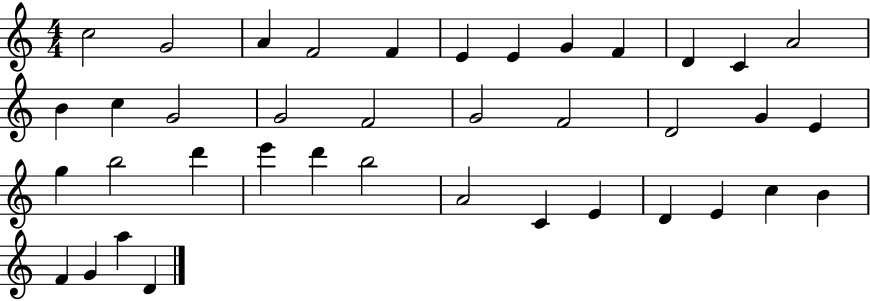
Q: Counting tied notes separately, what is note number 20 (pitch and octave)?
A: D4